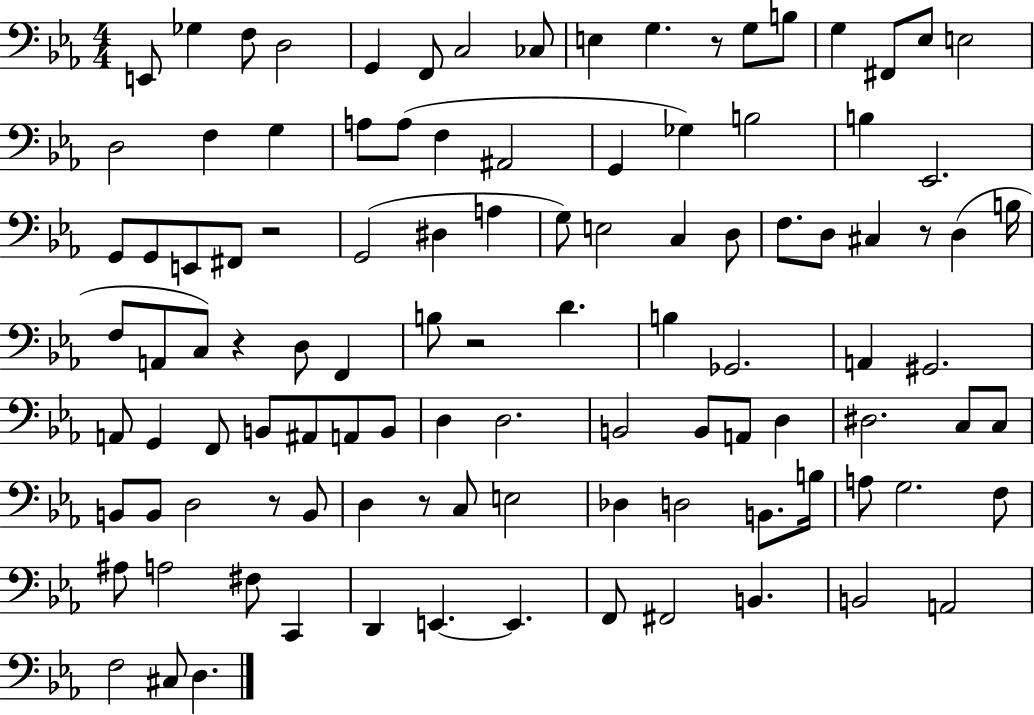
X:1
T:
M:4/4
L:1/8
K:Eb clef=bass
=E,, _G,2 F, D,4 | G,,2 F,, C,4 _C, | =E,2 G,3 z G, =B, | G,2 ^F,, E, =E,4 |
D,4 F,2 G,2 | =A, (=A, F,2 ^A,,4 | G,,2 _G,2) =B,4 | =B,2 E,,6 |
G,, G,, =E,, ^F,, z4 | (G,,4 ^D,2 =A,2 | G,) =E,4 C,2 D, | F,3/2 D, ^C,2 z (D,2 =B,/2 |
F, =A,, C,) z2 D, F,,2 | =B, z4 D3 | =B,2 _G,,6 | =A,,2 ^G,,6 |
=A,, G,,2 F,, =B,, ^A,, =A,, =B,, | D,2 D,6 | =B,,4 =B,, =A,, D,2 | ^D,6 C, C, |
=B,, =B,, D,4 z =B,, | D,2 z C, =E,4 | _D,2 =D,4 =B,,3/2 =B,/2 | =A, G,6 F, |
^A, =A,4 ^F, C,,2 | D,,2 =E,,3- =E,,3 | F,, ^F,,4 =B,,3 | =B,,4 =A,,4 |
F,4 ^C, D,3 |]